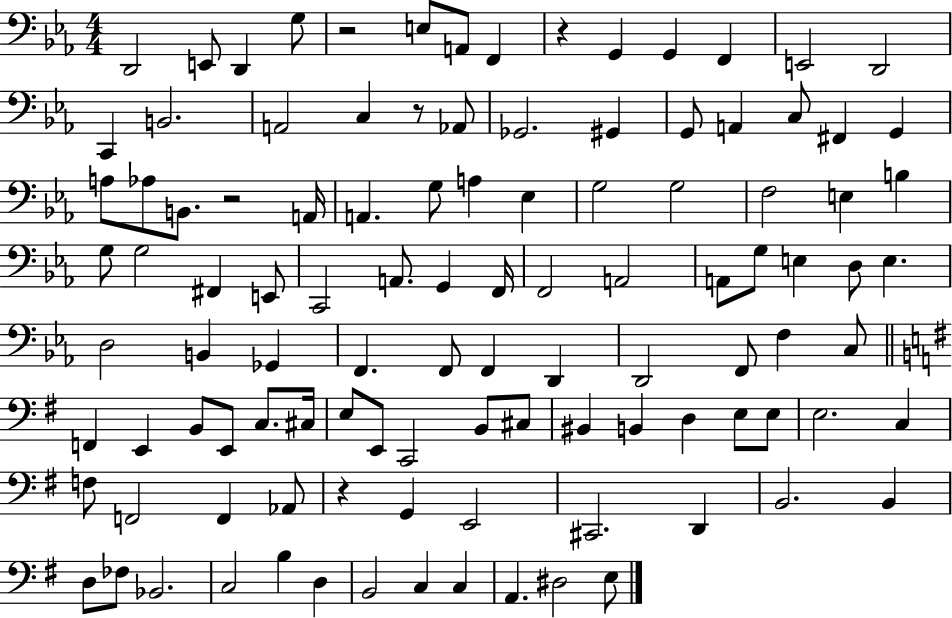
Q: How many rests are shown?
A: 5